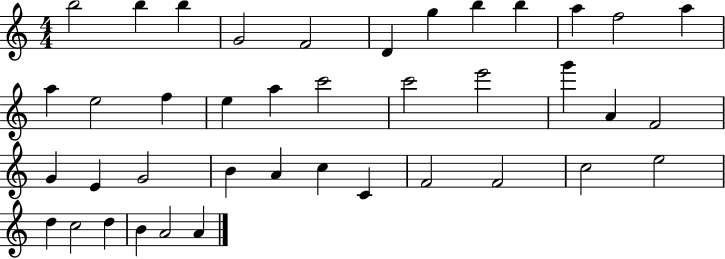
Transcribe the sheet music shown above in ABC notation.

X:1
T:
M:4/4
L:1/8
K:C
b4 b2 b2 | G4 F4 | D2 g2 b2 b2 | a2 f4 a2 |
a2 e4 f2 | e2 a2 c'4 | c'4 e'4 | g'2 A2 F4 |
G2 E2 G4 | B2 A2 c2 C2 | F4 F4 | c4 e4 |
d2 c4 d2 | B2 A4 A2 |]